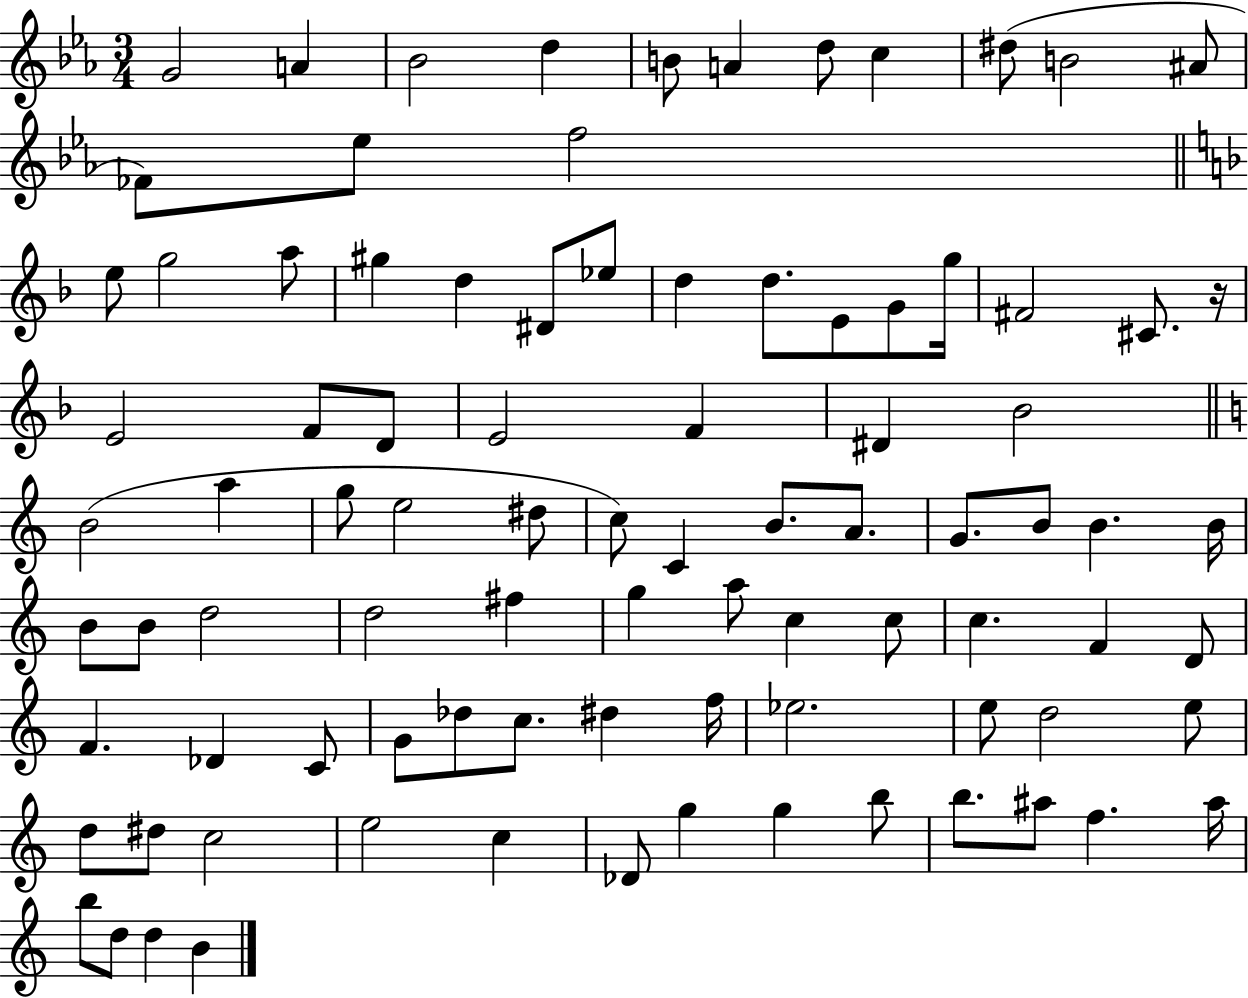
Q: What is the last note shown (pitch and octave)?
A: B4